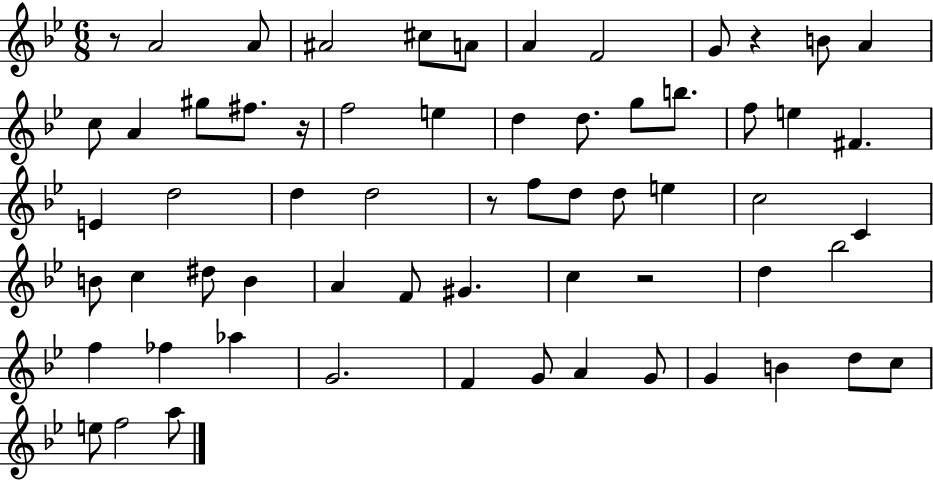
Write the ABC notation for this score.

X:1
T:
M:6/8
L:1/8
K:Bb
z A4 A | ^A4 ^c =A | A2 F4 | G z2 =B A2 |
c A2 ^g ^f3/2 z/2 | f4 =e2 | d2 d3/2 g =b3/2 | f =e2 ^F3 |
=E2 d4 | d2 d4 | z f d d =e2 | c4 C2 |
=B c2 ^d =B2 | A2 F ^G3 | c2 z4 | d2 b4 |
f2 _f2 _a2 | G6 | F2 G A2 G | G2 =B2 d c |
=e f4 a |]